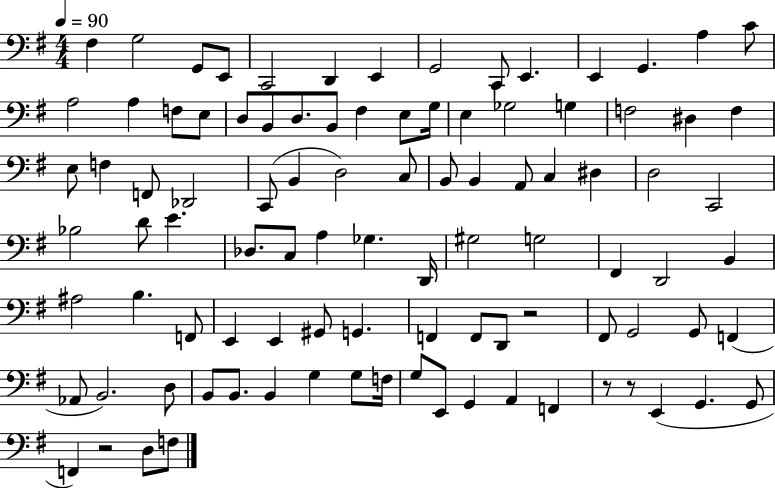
{
  \clef bass
  \numericTimeSignature
  \time 4/4
  \key g \major
  \tempo 4 = 90
  fis4 g2 g,8 e,8 | c,2 d,4 e,4 | g,2 c,8 e,4. | e,4 g,4. a4 c'8 | \break a2 a4 f8 e8 | d8 b,8 d8. b,8 fis4 e8 g16 | e4 ges2 g4 | f2 dis4 f4 | \break e8 f4 f,8 des,2 | c,8( b,4 d2) c8 | b,8 b,4 a,8 c4 dis4 | d2 c,2 | \break bes2 d'8 e'4. | des8. c8 a4 ges4. d,16 | gis2 g2 | fis,4 d,2 b,4 | \break ais2 b4. f,8 | e,4 e,4 gis,8 g,4. | f,4 f,8 d,8 r2 | fis,8 g,2 g,8 f,4( | \break aes,8 b,2.) d8 | b,8 b,8. b,4 g4 g8 f16 | g8 e,8 g,4 a,4 f,4 | r8 r8 e,4( g,4. g,8 | \break f,4) r2 d8 f8 | \bar "|."
}